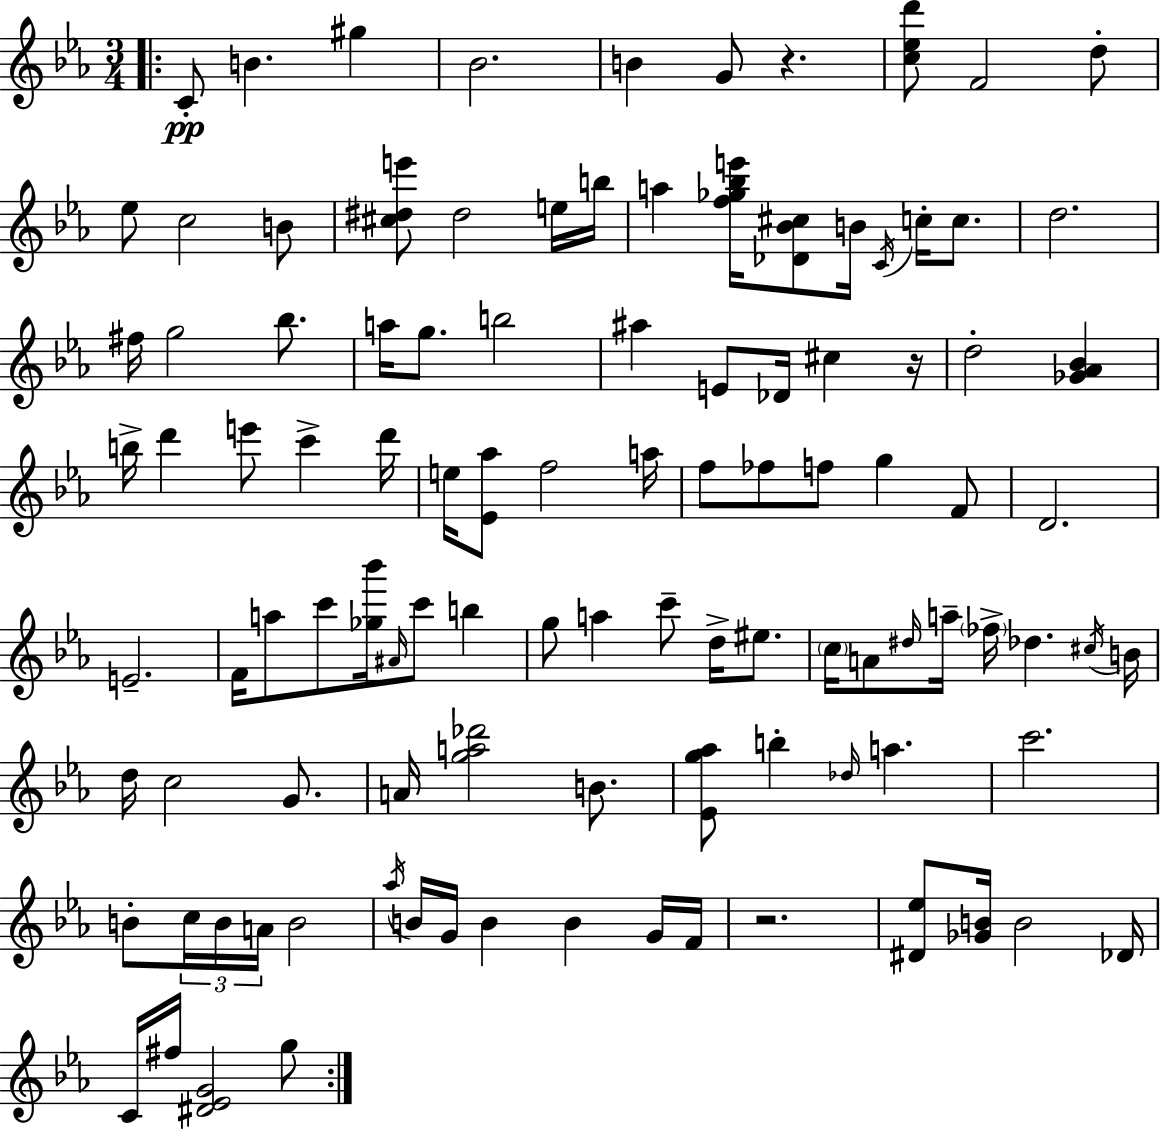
C4/e B4/q. G#5/q Bb4/h. B4/q G4/e R/q. [C5,Eb5,D6]/e F4/h D5/e Eb5/e C5/h B4/e [C#5,D#5,E6]/e D#5/h E5/s B5/s A5/q [F5,Gb5,Bb5,E6]/s [Db4,Bb4,C#5]/e B4/s {C4/s} C5/s C5/e. D5/h. F#5/s G5/h Bb5/e. A5/s G5/e. B5/h A#5/q E4/e Db4/s C#5/q R/s D5/h [Gb4,Ab4,Bb4]/q B5/s D6/q E6/e C6/q D6/s E5/s [Eb4,Ab5]/e F5/h A5/s F5/e Fb5/e F5/e G5/q F4/e D4/h. E4/h. F4/s A5/e C6/e [Gb5,Bb6]/s {A#4/s} C6/e B5/q G5/e A5/q C6/e D5/s E#5/e. C5/s A4/e {D#5/s} A5/s Fb5/s Db5/q. {C#5/s} B4/s D5/s C5/h G4/e. A4/s [G5,A5,Db6]/h B4/e. [Eb4,G5,Ab5]/e B5/q {Db5/s} A5/q. C6/h. B4/e 3(C5/s B4/s A4/s) B4/h {Ab5/s} B4/s G4/s B4/q B4/q G4/s F4/s R/h. [D#4,Eb5]/e [Gb4,B4]/s B4/h Db4/s C4/s F#5/s [D#4,Eb4,G4]/h G5/e